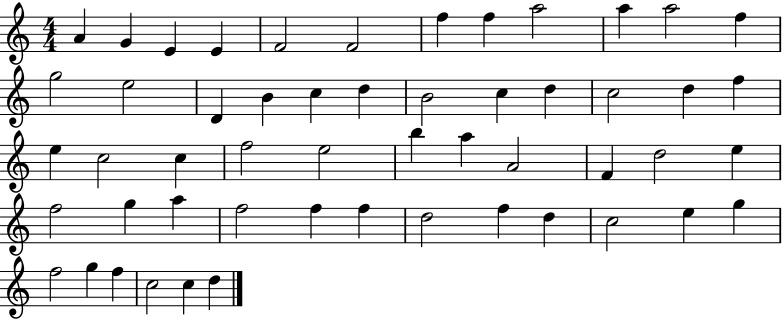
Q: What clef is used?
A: treble